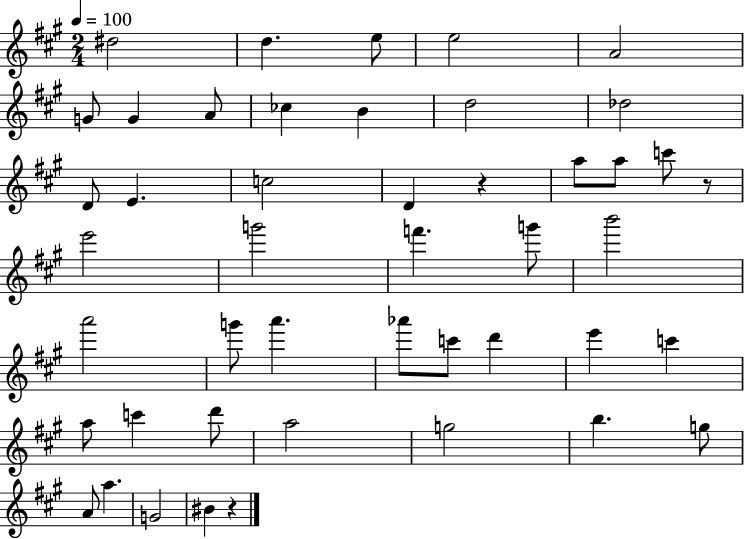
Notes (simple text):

D#5/h D5/q. E5/e E5/h A4/h G4/e G4/q A4/e Cb5/q B4/q D5/h Db5/h D4/e E4/q. C5/h D4/q R/q A5/e A5/e C6/e R/e E6/h G6/h F6/q. G6/e B6/h A6/h G6/e A6/q. Ab6/e C6/e D6/q E6/q C6/q A5/e C6/q D6/e A5/h G5/h B5/q. G5/e A4/e A5/q. G4/h B#4/q R/q